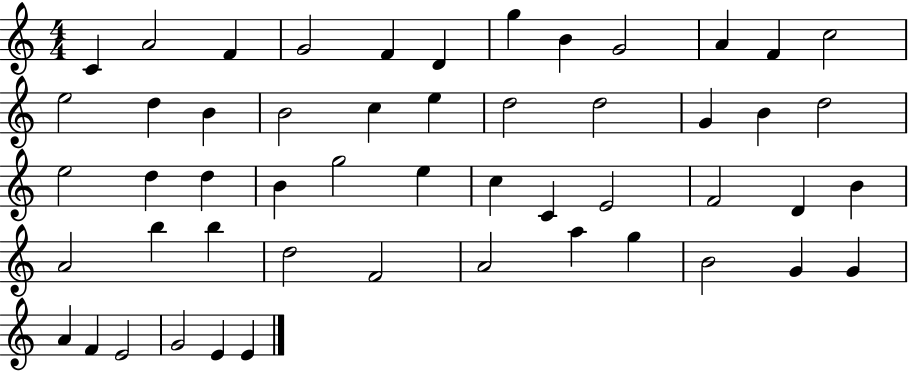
X:1
T:
M:4/4
L:1/8
K:C
C2 A4 F2 | G4 F2 D2 | g2 B2 G4 | A2 F2 c4 |
e4 d2 B2 | B4 c2 e2 | d4 d4 | G2 B2 d4 |
e4 d2 d2 | B2 g4 e2 | c2 C2 E4 | F4 D2 B2 |
A4 b2 b2 | d4 F4 | A4 a2 g2 | B4 G2 G2 |
A2 F2 E4 | G4 E2 E2 |]